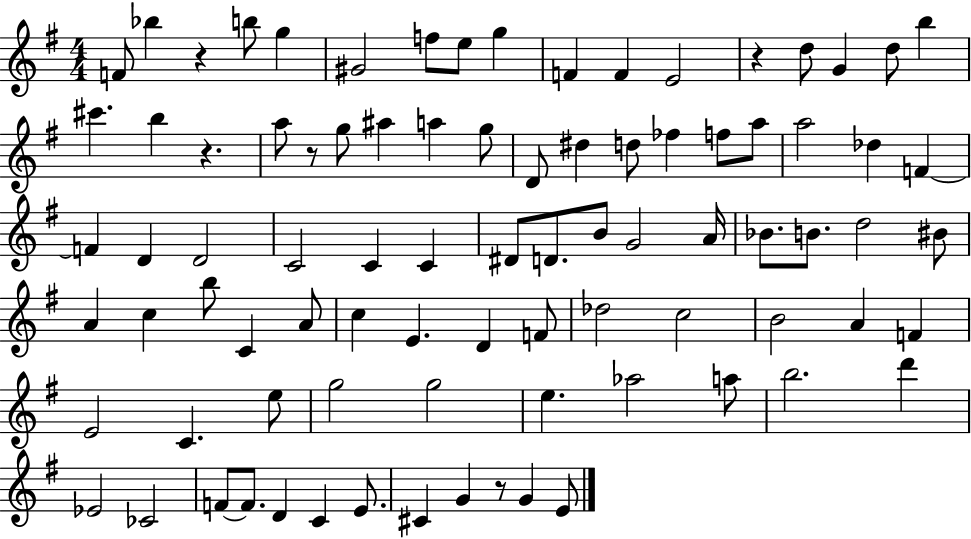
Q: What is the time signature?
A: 4/4